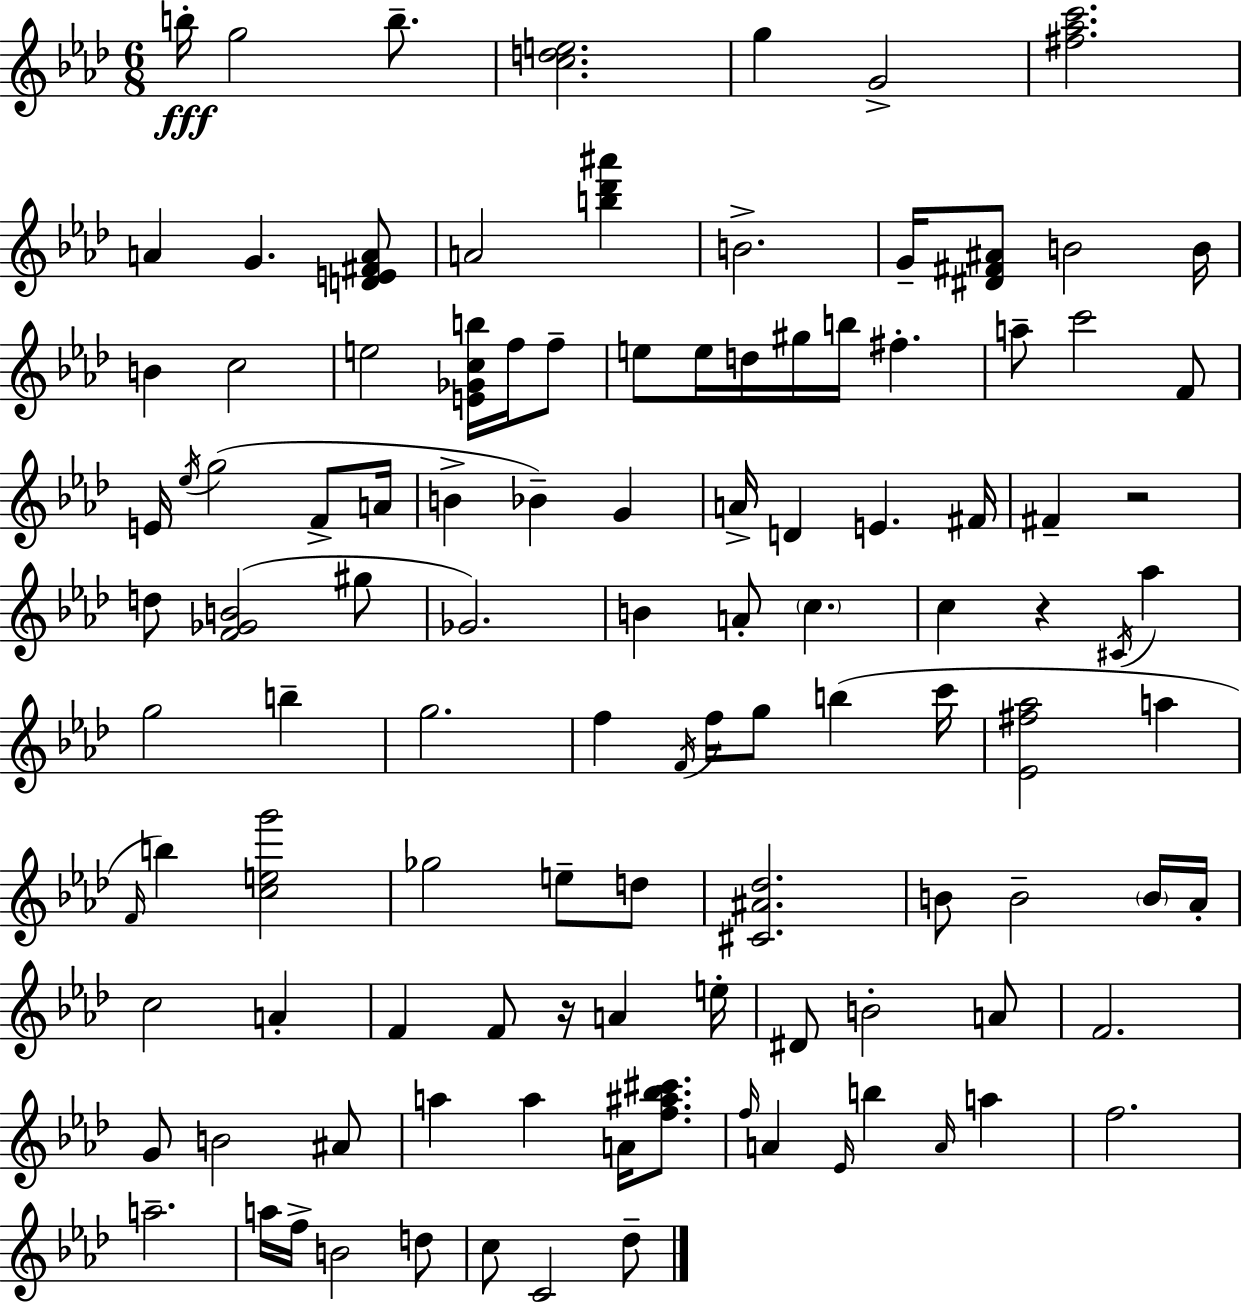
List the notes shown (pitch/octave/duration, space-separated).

B5/s G5/h B5/e. [C5,D5,E5]/h. G5/q G4/h [F#5,Ab5,C6]/h. A4/q G4/q. [D4,E4,F#4,A4]/e A4/h [B5,Db6,A#6]/q B4/h. G4/s [D#4,F#4,A#4]/e B4/h B4/s B4/q C5/h E5/h [E4,Gb4,C5,B5]/s F5/s F5/e E5/e E5/s D5/s G#5/s B5/s F#5/q. A5/e C6/h F4/e E4/s {Eb5/s} G5/h F4/e A4/s B4/q Bb4/q G4/q A4/s D4/q E4/q. F#4/s F#4/q R/h D5/e [F4,Gb4,B4]/h G#5/e Gb4/h. B4/q A4/e C5/q. C5/q R/q {C#4/s} Ab5/q G5/h B5/q G5/h. F5/q {F4/s} F5/s G5/e B5/q C6/s [Eb4,F#5,Ab5]/h A5/q {F4/s} B5/q [C5,E5,G6]/h Gb5/h E5/e D5/e [C#4,A#4,Db5]/h. B4/e B4/h B4/s Ab4/s C5/h A4/q F4/q F4/e R/s A4/q E5/s D#4/e B4/h A4/e F4/h. G4/e B4/h A#4/e A5/q A5/q A4/s [F5,A#5,Bb5,C#6]/e. {F5/s} A4/q {Eb4/s} B5/q {A4/s} A5/q F5/h. A5/h. A5/s F5/s B4/h D5/e C5/e C4/h Db5/e